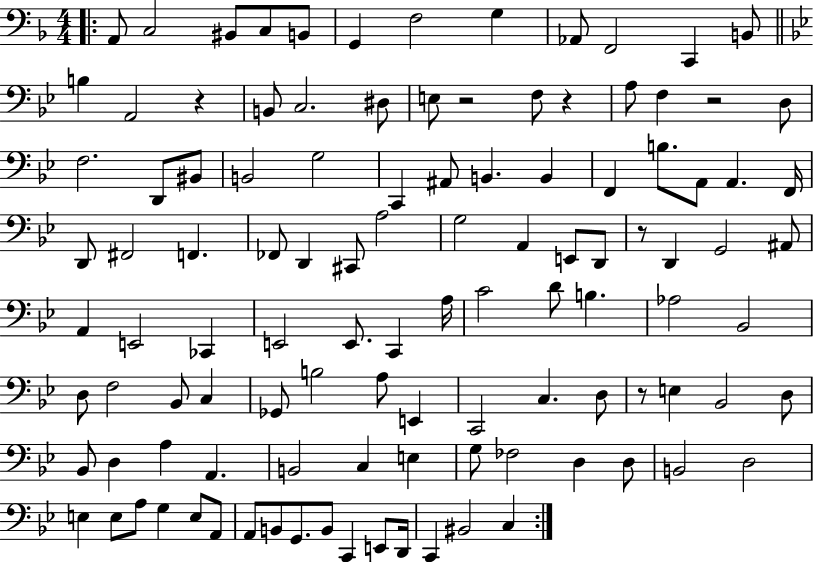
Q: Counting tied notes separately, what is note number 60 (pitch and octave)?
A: B3